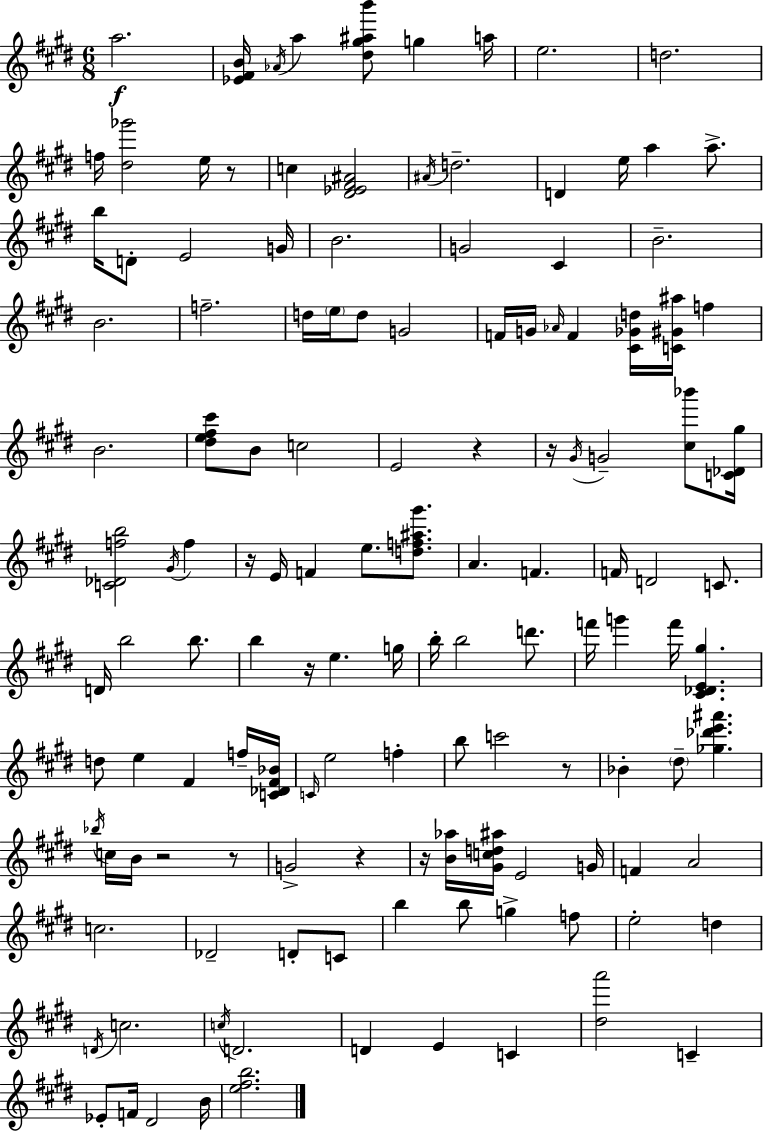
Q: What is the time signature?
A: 6/8